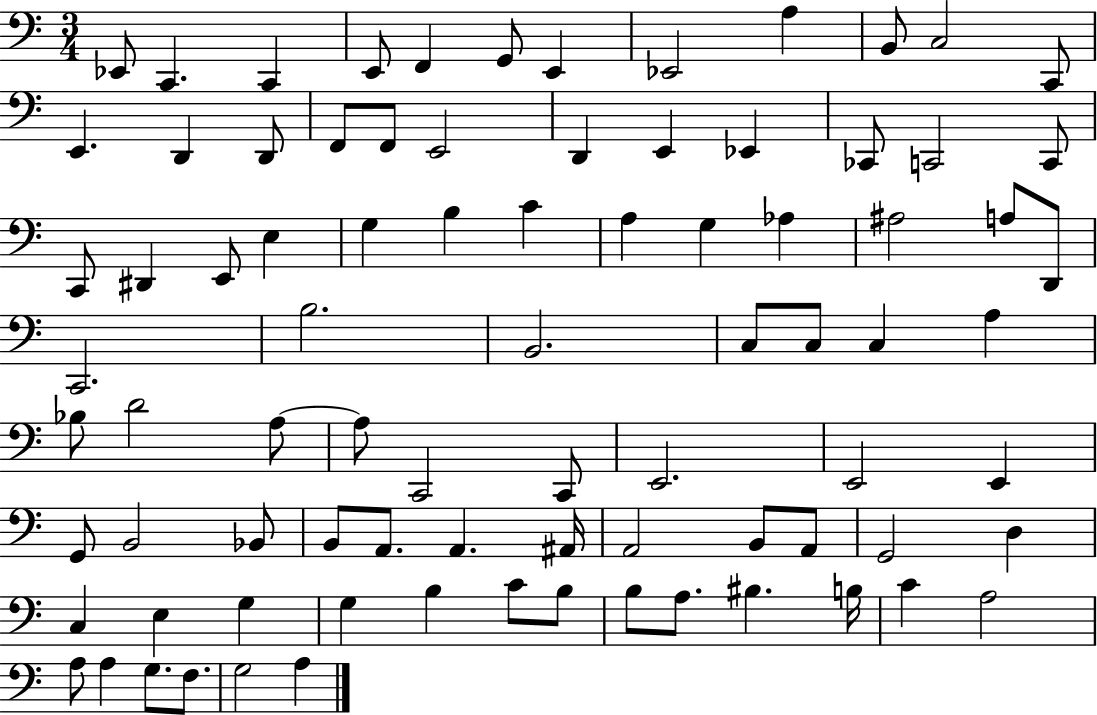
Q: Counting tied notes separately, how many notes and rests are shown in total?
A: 84